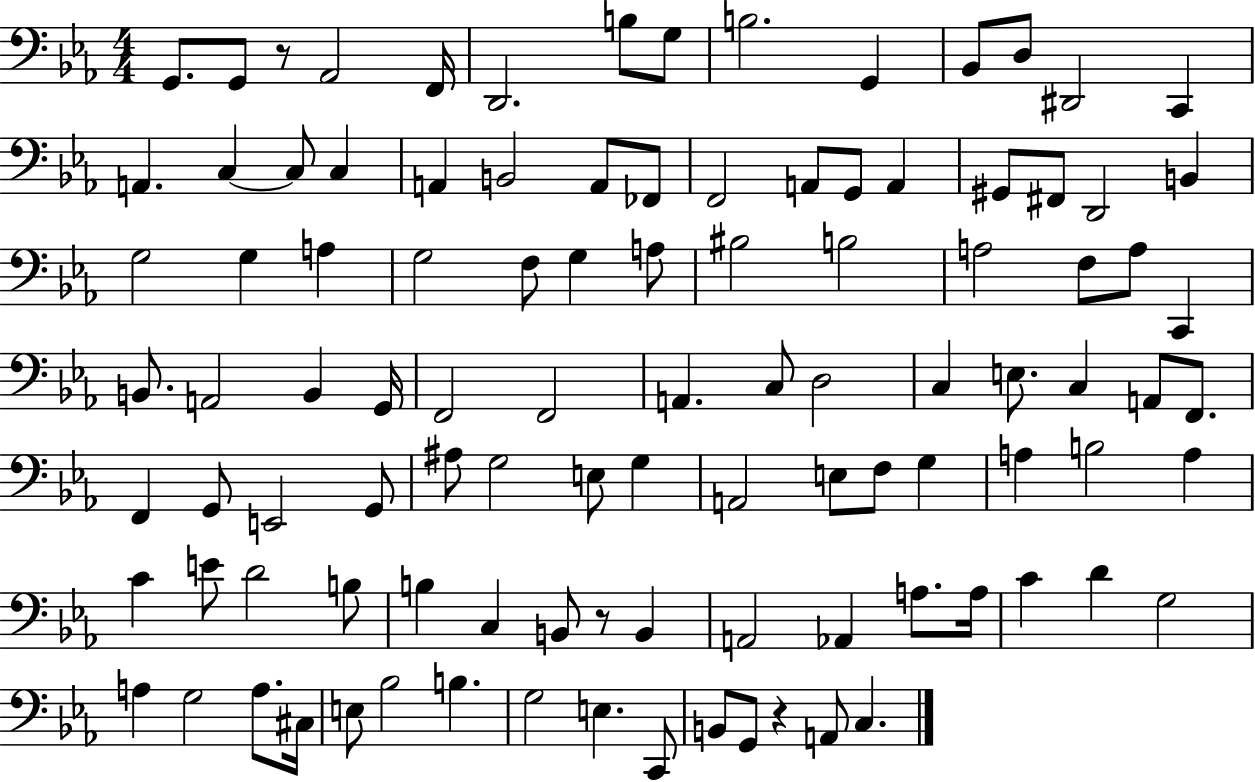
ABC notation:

X:1
T:
M:4/4
L:1/8
K:Eb clef=bass
G,,3/2 G,, z A,,4 F,,/2 | D,,6 =B, G, | =B,6 G,,2 | B,, D, ^D,,4 C,,2 |
=A,,3 C,2- C, C,2 | =A,,2 =B,,4 =A,, _F,, | F,,4 =A,, G,, =A,,2 | ^G,, ^F,, D,,4 =B,,2 |
G,4 G,2 =A,2 | G,4 F, G,2 =A, | ^B,4 =B,4 | =A,4 F, =A, C,,2 |
=B,,3/2 =A,,4 =B,,2 G,,/2 | F,,4 F,,4 | =A,,3 C, D,4 | C,2 =E,3/2 C,2 =A,, F,,3/2 |
F,,2 G,, =E,,4 G,, | ^A, G,4 =E, G,2 | =A,,4 =E, F, G,2 | =A,2 =B,4 =A,2 |
C2 =E D4 =B, | =B,2 C,2 =B,, z =B,,2 | =A,,4 _A,,2 =A,3/2 =A,/2 | C2 D2 G,4 |
=A,2 G,4 =A,3/2 ^C,/2 | =E, B,4 =B,3 | G,4 =E,3 C,, | =B,, G,, z2 =A,, C,3 |]